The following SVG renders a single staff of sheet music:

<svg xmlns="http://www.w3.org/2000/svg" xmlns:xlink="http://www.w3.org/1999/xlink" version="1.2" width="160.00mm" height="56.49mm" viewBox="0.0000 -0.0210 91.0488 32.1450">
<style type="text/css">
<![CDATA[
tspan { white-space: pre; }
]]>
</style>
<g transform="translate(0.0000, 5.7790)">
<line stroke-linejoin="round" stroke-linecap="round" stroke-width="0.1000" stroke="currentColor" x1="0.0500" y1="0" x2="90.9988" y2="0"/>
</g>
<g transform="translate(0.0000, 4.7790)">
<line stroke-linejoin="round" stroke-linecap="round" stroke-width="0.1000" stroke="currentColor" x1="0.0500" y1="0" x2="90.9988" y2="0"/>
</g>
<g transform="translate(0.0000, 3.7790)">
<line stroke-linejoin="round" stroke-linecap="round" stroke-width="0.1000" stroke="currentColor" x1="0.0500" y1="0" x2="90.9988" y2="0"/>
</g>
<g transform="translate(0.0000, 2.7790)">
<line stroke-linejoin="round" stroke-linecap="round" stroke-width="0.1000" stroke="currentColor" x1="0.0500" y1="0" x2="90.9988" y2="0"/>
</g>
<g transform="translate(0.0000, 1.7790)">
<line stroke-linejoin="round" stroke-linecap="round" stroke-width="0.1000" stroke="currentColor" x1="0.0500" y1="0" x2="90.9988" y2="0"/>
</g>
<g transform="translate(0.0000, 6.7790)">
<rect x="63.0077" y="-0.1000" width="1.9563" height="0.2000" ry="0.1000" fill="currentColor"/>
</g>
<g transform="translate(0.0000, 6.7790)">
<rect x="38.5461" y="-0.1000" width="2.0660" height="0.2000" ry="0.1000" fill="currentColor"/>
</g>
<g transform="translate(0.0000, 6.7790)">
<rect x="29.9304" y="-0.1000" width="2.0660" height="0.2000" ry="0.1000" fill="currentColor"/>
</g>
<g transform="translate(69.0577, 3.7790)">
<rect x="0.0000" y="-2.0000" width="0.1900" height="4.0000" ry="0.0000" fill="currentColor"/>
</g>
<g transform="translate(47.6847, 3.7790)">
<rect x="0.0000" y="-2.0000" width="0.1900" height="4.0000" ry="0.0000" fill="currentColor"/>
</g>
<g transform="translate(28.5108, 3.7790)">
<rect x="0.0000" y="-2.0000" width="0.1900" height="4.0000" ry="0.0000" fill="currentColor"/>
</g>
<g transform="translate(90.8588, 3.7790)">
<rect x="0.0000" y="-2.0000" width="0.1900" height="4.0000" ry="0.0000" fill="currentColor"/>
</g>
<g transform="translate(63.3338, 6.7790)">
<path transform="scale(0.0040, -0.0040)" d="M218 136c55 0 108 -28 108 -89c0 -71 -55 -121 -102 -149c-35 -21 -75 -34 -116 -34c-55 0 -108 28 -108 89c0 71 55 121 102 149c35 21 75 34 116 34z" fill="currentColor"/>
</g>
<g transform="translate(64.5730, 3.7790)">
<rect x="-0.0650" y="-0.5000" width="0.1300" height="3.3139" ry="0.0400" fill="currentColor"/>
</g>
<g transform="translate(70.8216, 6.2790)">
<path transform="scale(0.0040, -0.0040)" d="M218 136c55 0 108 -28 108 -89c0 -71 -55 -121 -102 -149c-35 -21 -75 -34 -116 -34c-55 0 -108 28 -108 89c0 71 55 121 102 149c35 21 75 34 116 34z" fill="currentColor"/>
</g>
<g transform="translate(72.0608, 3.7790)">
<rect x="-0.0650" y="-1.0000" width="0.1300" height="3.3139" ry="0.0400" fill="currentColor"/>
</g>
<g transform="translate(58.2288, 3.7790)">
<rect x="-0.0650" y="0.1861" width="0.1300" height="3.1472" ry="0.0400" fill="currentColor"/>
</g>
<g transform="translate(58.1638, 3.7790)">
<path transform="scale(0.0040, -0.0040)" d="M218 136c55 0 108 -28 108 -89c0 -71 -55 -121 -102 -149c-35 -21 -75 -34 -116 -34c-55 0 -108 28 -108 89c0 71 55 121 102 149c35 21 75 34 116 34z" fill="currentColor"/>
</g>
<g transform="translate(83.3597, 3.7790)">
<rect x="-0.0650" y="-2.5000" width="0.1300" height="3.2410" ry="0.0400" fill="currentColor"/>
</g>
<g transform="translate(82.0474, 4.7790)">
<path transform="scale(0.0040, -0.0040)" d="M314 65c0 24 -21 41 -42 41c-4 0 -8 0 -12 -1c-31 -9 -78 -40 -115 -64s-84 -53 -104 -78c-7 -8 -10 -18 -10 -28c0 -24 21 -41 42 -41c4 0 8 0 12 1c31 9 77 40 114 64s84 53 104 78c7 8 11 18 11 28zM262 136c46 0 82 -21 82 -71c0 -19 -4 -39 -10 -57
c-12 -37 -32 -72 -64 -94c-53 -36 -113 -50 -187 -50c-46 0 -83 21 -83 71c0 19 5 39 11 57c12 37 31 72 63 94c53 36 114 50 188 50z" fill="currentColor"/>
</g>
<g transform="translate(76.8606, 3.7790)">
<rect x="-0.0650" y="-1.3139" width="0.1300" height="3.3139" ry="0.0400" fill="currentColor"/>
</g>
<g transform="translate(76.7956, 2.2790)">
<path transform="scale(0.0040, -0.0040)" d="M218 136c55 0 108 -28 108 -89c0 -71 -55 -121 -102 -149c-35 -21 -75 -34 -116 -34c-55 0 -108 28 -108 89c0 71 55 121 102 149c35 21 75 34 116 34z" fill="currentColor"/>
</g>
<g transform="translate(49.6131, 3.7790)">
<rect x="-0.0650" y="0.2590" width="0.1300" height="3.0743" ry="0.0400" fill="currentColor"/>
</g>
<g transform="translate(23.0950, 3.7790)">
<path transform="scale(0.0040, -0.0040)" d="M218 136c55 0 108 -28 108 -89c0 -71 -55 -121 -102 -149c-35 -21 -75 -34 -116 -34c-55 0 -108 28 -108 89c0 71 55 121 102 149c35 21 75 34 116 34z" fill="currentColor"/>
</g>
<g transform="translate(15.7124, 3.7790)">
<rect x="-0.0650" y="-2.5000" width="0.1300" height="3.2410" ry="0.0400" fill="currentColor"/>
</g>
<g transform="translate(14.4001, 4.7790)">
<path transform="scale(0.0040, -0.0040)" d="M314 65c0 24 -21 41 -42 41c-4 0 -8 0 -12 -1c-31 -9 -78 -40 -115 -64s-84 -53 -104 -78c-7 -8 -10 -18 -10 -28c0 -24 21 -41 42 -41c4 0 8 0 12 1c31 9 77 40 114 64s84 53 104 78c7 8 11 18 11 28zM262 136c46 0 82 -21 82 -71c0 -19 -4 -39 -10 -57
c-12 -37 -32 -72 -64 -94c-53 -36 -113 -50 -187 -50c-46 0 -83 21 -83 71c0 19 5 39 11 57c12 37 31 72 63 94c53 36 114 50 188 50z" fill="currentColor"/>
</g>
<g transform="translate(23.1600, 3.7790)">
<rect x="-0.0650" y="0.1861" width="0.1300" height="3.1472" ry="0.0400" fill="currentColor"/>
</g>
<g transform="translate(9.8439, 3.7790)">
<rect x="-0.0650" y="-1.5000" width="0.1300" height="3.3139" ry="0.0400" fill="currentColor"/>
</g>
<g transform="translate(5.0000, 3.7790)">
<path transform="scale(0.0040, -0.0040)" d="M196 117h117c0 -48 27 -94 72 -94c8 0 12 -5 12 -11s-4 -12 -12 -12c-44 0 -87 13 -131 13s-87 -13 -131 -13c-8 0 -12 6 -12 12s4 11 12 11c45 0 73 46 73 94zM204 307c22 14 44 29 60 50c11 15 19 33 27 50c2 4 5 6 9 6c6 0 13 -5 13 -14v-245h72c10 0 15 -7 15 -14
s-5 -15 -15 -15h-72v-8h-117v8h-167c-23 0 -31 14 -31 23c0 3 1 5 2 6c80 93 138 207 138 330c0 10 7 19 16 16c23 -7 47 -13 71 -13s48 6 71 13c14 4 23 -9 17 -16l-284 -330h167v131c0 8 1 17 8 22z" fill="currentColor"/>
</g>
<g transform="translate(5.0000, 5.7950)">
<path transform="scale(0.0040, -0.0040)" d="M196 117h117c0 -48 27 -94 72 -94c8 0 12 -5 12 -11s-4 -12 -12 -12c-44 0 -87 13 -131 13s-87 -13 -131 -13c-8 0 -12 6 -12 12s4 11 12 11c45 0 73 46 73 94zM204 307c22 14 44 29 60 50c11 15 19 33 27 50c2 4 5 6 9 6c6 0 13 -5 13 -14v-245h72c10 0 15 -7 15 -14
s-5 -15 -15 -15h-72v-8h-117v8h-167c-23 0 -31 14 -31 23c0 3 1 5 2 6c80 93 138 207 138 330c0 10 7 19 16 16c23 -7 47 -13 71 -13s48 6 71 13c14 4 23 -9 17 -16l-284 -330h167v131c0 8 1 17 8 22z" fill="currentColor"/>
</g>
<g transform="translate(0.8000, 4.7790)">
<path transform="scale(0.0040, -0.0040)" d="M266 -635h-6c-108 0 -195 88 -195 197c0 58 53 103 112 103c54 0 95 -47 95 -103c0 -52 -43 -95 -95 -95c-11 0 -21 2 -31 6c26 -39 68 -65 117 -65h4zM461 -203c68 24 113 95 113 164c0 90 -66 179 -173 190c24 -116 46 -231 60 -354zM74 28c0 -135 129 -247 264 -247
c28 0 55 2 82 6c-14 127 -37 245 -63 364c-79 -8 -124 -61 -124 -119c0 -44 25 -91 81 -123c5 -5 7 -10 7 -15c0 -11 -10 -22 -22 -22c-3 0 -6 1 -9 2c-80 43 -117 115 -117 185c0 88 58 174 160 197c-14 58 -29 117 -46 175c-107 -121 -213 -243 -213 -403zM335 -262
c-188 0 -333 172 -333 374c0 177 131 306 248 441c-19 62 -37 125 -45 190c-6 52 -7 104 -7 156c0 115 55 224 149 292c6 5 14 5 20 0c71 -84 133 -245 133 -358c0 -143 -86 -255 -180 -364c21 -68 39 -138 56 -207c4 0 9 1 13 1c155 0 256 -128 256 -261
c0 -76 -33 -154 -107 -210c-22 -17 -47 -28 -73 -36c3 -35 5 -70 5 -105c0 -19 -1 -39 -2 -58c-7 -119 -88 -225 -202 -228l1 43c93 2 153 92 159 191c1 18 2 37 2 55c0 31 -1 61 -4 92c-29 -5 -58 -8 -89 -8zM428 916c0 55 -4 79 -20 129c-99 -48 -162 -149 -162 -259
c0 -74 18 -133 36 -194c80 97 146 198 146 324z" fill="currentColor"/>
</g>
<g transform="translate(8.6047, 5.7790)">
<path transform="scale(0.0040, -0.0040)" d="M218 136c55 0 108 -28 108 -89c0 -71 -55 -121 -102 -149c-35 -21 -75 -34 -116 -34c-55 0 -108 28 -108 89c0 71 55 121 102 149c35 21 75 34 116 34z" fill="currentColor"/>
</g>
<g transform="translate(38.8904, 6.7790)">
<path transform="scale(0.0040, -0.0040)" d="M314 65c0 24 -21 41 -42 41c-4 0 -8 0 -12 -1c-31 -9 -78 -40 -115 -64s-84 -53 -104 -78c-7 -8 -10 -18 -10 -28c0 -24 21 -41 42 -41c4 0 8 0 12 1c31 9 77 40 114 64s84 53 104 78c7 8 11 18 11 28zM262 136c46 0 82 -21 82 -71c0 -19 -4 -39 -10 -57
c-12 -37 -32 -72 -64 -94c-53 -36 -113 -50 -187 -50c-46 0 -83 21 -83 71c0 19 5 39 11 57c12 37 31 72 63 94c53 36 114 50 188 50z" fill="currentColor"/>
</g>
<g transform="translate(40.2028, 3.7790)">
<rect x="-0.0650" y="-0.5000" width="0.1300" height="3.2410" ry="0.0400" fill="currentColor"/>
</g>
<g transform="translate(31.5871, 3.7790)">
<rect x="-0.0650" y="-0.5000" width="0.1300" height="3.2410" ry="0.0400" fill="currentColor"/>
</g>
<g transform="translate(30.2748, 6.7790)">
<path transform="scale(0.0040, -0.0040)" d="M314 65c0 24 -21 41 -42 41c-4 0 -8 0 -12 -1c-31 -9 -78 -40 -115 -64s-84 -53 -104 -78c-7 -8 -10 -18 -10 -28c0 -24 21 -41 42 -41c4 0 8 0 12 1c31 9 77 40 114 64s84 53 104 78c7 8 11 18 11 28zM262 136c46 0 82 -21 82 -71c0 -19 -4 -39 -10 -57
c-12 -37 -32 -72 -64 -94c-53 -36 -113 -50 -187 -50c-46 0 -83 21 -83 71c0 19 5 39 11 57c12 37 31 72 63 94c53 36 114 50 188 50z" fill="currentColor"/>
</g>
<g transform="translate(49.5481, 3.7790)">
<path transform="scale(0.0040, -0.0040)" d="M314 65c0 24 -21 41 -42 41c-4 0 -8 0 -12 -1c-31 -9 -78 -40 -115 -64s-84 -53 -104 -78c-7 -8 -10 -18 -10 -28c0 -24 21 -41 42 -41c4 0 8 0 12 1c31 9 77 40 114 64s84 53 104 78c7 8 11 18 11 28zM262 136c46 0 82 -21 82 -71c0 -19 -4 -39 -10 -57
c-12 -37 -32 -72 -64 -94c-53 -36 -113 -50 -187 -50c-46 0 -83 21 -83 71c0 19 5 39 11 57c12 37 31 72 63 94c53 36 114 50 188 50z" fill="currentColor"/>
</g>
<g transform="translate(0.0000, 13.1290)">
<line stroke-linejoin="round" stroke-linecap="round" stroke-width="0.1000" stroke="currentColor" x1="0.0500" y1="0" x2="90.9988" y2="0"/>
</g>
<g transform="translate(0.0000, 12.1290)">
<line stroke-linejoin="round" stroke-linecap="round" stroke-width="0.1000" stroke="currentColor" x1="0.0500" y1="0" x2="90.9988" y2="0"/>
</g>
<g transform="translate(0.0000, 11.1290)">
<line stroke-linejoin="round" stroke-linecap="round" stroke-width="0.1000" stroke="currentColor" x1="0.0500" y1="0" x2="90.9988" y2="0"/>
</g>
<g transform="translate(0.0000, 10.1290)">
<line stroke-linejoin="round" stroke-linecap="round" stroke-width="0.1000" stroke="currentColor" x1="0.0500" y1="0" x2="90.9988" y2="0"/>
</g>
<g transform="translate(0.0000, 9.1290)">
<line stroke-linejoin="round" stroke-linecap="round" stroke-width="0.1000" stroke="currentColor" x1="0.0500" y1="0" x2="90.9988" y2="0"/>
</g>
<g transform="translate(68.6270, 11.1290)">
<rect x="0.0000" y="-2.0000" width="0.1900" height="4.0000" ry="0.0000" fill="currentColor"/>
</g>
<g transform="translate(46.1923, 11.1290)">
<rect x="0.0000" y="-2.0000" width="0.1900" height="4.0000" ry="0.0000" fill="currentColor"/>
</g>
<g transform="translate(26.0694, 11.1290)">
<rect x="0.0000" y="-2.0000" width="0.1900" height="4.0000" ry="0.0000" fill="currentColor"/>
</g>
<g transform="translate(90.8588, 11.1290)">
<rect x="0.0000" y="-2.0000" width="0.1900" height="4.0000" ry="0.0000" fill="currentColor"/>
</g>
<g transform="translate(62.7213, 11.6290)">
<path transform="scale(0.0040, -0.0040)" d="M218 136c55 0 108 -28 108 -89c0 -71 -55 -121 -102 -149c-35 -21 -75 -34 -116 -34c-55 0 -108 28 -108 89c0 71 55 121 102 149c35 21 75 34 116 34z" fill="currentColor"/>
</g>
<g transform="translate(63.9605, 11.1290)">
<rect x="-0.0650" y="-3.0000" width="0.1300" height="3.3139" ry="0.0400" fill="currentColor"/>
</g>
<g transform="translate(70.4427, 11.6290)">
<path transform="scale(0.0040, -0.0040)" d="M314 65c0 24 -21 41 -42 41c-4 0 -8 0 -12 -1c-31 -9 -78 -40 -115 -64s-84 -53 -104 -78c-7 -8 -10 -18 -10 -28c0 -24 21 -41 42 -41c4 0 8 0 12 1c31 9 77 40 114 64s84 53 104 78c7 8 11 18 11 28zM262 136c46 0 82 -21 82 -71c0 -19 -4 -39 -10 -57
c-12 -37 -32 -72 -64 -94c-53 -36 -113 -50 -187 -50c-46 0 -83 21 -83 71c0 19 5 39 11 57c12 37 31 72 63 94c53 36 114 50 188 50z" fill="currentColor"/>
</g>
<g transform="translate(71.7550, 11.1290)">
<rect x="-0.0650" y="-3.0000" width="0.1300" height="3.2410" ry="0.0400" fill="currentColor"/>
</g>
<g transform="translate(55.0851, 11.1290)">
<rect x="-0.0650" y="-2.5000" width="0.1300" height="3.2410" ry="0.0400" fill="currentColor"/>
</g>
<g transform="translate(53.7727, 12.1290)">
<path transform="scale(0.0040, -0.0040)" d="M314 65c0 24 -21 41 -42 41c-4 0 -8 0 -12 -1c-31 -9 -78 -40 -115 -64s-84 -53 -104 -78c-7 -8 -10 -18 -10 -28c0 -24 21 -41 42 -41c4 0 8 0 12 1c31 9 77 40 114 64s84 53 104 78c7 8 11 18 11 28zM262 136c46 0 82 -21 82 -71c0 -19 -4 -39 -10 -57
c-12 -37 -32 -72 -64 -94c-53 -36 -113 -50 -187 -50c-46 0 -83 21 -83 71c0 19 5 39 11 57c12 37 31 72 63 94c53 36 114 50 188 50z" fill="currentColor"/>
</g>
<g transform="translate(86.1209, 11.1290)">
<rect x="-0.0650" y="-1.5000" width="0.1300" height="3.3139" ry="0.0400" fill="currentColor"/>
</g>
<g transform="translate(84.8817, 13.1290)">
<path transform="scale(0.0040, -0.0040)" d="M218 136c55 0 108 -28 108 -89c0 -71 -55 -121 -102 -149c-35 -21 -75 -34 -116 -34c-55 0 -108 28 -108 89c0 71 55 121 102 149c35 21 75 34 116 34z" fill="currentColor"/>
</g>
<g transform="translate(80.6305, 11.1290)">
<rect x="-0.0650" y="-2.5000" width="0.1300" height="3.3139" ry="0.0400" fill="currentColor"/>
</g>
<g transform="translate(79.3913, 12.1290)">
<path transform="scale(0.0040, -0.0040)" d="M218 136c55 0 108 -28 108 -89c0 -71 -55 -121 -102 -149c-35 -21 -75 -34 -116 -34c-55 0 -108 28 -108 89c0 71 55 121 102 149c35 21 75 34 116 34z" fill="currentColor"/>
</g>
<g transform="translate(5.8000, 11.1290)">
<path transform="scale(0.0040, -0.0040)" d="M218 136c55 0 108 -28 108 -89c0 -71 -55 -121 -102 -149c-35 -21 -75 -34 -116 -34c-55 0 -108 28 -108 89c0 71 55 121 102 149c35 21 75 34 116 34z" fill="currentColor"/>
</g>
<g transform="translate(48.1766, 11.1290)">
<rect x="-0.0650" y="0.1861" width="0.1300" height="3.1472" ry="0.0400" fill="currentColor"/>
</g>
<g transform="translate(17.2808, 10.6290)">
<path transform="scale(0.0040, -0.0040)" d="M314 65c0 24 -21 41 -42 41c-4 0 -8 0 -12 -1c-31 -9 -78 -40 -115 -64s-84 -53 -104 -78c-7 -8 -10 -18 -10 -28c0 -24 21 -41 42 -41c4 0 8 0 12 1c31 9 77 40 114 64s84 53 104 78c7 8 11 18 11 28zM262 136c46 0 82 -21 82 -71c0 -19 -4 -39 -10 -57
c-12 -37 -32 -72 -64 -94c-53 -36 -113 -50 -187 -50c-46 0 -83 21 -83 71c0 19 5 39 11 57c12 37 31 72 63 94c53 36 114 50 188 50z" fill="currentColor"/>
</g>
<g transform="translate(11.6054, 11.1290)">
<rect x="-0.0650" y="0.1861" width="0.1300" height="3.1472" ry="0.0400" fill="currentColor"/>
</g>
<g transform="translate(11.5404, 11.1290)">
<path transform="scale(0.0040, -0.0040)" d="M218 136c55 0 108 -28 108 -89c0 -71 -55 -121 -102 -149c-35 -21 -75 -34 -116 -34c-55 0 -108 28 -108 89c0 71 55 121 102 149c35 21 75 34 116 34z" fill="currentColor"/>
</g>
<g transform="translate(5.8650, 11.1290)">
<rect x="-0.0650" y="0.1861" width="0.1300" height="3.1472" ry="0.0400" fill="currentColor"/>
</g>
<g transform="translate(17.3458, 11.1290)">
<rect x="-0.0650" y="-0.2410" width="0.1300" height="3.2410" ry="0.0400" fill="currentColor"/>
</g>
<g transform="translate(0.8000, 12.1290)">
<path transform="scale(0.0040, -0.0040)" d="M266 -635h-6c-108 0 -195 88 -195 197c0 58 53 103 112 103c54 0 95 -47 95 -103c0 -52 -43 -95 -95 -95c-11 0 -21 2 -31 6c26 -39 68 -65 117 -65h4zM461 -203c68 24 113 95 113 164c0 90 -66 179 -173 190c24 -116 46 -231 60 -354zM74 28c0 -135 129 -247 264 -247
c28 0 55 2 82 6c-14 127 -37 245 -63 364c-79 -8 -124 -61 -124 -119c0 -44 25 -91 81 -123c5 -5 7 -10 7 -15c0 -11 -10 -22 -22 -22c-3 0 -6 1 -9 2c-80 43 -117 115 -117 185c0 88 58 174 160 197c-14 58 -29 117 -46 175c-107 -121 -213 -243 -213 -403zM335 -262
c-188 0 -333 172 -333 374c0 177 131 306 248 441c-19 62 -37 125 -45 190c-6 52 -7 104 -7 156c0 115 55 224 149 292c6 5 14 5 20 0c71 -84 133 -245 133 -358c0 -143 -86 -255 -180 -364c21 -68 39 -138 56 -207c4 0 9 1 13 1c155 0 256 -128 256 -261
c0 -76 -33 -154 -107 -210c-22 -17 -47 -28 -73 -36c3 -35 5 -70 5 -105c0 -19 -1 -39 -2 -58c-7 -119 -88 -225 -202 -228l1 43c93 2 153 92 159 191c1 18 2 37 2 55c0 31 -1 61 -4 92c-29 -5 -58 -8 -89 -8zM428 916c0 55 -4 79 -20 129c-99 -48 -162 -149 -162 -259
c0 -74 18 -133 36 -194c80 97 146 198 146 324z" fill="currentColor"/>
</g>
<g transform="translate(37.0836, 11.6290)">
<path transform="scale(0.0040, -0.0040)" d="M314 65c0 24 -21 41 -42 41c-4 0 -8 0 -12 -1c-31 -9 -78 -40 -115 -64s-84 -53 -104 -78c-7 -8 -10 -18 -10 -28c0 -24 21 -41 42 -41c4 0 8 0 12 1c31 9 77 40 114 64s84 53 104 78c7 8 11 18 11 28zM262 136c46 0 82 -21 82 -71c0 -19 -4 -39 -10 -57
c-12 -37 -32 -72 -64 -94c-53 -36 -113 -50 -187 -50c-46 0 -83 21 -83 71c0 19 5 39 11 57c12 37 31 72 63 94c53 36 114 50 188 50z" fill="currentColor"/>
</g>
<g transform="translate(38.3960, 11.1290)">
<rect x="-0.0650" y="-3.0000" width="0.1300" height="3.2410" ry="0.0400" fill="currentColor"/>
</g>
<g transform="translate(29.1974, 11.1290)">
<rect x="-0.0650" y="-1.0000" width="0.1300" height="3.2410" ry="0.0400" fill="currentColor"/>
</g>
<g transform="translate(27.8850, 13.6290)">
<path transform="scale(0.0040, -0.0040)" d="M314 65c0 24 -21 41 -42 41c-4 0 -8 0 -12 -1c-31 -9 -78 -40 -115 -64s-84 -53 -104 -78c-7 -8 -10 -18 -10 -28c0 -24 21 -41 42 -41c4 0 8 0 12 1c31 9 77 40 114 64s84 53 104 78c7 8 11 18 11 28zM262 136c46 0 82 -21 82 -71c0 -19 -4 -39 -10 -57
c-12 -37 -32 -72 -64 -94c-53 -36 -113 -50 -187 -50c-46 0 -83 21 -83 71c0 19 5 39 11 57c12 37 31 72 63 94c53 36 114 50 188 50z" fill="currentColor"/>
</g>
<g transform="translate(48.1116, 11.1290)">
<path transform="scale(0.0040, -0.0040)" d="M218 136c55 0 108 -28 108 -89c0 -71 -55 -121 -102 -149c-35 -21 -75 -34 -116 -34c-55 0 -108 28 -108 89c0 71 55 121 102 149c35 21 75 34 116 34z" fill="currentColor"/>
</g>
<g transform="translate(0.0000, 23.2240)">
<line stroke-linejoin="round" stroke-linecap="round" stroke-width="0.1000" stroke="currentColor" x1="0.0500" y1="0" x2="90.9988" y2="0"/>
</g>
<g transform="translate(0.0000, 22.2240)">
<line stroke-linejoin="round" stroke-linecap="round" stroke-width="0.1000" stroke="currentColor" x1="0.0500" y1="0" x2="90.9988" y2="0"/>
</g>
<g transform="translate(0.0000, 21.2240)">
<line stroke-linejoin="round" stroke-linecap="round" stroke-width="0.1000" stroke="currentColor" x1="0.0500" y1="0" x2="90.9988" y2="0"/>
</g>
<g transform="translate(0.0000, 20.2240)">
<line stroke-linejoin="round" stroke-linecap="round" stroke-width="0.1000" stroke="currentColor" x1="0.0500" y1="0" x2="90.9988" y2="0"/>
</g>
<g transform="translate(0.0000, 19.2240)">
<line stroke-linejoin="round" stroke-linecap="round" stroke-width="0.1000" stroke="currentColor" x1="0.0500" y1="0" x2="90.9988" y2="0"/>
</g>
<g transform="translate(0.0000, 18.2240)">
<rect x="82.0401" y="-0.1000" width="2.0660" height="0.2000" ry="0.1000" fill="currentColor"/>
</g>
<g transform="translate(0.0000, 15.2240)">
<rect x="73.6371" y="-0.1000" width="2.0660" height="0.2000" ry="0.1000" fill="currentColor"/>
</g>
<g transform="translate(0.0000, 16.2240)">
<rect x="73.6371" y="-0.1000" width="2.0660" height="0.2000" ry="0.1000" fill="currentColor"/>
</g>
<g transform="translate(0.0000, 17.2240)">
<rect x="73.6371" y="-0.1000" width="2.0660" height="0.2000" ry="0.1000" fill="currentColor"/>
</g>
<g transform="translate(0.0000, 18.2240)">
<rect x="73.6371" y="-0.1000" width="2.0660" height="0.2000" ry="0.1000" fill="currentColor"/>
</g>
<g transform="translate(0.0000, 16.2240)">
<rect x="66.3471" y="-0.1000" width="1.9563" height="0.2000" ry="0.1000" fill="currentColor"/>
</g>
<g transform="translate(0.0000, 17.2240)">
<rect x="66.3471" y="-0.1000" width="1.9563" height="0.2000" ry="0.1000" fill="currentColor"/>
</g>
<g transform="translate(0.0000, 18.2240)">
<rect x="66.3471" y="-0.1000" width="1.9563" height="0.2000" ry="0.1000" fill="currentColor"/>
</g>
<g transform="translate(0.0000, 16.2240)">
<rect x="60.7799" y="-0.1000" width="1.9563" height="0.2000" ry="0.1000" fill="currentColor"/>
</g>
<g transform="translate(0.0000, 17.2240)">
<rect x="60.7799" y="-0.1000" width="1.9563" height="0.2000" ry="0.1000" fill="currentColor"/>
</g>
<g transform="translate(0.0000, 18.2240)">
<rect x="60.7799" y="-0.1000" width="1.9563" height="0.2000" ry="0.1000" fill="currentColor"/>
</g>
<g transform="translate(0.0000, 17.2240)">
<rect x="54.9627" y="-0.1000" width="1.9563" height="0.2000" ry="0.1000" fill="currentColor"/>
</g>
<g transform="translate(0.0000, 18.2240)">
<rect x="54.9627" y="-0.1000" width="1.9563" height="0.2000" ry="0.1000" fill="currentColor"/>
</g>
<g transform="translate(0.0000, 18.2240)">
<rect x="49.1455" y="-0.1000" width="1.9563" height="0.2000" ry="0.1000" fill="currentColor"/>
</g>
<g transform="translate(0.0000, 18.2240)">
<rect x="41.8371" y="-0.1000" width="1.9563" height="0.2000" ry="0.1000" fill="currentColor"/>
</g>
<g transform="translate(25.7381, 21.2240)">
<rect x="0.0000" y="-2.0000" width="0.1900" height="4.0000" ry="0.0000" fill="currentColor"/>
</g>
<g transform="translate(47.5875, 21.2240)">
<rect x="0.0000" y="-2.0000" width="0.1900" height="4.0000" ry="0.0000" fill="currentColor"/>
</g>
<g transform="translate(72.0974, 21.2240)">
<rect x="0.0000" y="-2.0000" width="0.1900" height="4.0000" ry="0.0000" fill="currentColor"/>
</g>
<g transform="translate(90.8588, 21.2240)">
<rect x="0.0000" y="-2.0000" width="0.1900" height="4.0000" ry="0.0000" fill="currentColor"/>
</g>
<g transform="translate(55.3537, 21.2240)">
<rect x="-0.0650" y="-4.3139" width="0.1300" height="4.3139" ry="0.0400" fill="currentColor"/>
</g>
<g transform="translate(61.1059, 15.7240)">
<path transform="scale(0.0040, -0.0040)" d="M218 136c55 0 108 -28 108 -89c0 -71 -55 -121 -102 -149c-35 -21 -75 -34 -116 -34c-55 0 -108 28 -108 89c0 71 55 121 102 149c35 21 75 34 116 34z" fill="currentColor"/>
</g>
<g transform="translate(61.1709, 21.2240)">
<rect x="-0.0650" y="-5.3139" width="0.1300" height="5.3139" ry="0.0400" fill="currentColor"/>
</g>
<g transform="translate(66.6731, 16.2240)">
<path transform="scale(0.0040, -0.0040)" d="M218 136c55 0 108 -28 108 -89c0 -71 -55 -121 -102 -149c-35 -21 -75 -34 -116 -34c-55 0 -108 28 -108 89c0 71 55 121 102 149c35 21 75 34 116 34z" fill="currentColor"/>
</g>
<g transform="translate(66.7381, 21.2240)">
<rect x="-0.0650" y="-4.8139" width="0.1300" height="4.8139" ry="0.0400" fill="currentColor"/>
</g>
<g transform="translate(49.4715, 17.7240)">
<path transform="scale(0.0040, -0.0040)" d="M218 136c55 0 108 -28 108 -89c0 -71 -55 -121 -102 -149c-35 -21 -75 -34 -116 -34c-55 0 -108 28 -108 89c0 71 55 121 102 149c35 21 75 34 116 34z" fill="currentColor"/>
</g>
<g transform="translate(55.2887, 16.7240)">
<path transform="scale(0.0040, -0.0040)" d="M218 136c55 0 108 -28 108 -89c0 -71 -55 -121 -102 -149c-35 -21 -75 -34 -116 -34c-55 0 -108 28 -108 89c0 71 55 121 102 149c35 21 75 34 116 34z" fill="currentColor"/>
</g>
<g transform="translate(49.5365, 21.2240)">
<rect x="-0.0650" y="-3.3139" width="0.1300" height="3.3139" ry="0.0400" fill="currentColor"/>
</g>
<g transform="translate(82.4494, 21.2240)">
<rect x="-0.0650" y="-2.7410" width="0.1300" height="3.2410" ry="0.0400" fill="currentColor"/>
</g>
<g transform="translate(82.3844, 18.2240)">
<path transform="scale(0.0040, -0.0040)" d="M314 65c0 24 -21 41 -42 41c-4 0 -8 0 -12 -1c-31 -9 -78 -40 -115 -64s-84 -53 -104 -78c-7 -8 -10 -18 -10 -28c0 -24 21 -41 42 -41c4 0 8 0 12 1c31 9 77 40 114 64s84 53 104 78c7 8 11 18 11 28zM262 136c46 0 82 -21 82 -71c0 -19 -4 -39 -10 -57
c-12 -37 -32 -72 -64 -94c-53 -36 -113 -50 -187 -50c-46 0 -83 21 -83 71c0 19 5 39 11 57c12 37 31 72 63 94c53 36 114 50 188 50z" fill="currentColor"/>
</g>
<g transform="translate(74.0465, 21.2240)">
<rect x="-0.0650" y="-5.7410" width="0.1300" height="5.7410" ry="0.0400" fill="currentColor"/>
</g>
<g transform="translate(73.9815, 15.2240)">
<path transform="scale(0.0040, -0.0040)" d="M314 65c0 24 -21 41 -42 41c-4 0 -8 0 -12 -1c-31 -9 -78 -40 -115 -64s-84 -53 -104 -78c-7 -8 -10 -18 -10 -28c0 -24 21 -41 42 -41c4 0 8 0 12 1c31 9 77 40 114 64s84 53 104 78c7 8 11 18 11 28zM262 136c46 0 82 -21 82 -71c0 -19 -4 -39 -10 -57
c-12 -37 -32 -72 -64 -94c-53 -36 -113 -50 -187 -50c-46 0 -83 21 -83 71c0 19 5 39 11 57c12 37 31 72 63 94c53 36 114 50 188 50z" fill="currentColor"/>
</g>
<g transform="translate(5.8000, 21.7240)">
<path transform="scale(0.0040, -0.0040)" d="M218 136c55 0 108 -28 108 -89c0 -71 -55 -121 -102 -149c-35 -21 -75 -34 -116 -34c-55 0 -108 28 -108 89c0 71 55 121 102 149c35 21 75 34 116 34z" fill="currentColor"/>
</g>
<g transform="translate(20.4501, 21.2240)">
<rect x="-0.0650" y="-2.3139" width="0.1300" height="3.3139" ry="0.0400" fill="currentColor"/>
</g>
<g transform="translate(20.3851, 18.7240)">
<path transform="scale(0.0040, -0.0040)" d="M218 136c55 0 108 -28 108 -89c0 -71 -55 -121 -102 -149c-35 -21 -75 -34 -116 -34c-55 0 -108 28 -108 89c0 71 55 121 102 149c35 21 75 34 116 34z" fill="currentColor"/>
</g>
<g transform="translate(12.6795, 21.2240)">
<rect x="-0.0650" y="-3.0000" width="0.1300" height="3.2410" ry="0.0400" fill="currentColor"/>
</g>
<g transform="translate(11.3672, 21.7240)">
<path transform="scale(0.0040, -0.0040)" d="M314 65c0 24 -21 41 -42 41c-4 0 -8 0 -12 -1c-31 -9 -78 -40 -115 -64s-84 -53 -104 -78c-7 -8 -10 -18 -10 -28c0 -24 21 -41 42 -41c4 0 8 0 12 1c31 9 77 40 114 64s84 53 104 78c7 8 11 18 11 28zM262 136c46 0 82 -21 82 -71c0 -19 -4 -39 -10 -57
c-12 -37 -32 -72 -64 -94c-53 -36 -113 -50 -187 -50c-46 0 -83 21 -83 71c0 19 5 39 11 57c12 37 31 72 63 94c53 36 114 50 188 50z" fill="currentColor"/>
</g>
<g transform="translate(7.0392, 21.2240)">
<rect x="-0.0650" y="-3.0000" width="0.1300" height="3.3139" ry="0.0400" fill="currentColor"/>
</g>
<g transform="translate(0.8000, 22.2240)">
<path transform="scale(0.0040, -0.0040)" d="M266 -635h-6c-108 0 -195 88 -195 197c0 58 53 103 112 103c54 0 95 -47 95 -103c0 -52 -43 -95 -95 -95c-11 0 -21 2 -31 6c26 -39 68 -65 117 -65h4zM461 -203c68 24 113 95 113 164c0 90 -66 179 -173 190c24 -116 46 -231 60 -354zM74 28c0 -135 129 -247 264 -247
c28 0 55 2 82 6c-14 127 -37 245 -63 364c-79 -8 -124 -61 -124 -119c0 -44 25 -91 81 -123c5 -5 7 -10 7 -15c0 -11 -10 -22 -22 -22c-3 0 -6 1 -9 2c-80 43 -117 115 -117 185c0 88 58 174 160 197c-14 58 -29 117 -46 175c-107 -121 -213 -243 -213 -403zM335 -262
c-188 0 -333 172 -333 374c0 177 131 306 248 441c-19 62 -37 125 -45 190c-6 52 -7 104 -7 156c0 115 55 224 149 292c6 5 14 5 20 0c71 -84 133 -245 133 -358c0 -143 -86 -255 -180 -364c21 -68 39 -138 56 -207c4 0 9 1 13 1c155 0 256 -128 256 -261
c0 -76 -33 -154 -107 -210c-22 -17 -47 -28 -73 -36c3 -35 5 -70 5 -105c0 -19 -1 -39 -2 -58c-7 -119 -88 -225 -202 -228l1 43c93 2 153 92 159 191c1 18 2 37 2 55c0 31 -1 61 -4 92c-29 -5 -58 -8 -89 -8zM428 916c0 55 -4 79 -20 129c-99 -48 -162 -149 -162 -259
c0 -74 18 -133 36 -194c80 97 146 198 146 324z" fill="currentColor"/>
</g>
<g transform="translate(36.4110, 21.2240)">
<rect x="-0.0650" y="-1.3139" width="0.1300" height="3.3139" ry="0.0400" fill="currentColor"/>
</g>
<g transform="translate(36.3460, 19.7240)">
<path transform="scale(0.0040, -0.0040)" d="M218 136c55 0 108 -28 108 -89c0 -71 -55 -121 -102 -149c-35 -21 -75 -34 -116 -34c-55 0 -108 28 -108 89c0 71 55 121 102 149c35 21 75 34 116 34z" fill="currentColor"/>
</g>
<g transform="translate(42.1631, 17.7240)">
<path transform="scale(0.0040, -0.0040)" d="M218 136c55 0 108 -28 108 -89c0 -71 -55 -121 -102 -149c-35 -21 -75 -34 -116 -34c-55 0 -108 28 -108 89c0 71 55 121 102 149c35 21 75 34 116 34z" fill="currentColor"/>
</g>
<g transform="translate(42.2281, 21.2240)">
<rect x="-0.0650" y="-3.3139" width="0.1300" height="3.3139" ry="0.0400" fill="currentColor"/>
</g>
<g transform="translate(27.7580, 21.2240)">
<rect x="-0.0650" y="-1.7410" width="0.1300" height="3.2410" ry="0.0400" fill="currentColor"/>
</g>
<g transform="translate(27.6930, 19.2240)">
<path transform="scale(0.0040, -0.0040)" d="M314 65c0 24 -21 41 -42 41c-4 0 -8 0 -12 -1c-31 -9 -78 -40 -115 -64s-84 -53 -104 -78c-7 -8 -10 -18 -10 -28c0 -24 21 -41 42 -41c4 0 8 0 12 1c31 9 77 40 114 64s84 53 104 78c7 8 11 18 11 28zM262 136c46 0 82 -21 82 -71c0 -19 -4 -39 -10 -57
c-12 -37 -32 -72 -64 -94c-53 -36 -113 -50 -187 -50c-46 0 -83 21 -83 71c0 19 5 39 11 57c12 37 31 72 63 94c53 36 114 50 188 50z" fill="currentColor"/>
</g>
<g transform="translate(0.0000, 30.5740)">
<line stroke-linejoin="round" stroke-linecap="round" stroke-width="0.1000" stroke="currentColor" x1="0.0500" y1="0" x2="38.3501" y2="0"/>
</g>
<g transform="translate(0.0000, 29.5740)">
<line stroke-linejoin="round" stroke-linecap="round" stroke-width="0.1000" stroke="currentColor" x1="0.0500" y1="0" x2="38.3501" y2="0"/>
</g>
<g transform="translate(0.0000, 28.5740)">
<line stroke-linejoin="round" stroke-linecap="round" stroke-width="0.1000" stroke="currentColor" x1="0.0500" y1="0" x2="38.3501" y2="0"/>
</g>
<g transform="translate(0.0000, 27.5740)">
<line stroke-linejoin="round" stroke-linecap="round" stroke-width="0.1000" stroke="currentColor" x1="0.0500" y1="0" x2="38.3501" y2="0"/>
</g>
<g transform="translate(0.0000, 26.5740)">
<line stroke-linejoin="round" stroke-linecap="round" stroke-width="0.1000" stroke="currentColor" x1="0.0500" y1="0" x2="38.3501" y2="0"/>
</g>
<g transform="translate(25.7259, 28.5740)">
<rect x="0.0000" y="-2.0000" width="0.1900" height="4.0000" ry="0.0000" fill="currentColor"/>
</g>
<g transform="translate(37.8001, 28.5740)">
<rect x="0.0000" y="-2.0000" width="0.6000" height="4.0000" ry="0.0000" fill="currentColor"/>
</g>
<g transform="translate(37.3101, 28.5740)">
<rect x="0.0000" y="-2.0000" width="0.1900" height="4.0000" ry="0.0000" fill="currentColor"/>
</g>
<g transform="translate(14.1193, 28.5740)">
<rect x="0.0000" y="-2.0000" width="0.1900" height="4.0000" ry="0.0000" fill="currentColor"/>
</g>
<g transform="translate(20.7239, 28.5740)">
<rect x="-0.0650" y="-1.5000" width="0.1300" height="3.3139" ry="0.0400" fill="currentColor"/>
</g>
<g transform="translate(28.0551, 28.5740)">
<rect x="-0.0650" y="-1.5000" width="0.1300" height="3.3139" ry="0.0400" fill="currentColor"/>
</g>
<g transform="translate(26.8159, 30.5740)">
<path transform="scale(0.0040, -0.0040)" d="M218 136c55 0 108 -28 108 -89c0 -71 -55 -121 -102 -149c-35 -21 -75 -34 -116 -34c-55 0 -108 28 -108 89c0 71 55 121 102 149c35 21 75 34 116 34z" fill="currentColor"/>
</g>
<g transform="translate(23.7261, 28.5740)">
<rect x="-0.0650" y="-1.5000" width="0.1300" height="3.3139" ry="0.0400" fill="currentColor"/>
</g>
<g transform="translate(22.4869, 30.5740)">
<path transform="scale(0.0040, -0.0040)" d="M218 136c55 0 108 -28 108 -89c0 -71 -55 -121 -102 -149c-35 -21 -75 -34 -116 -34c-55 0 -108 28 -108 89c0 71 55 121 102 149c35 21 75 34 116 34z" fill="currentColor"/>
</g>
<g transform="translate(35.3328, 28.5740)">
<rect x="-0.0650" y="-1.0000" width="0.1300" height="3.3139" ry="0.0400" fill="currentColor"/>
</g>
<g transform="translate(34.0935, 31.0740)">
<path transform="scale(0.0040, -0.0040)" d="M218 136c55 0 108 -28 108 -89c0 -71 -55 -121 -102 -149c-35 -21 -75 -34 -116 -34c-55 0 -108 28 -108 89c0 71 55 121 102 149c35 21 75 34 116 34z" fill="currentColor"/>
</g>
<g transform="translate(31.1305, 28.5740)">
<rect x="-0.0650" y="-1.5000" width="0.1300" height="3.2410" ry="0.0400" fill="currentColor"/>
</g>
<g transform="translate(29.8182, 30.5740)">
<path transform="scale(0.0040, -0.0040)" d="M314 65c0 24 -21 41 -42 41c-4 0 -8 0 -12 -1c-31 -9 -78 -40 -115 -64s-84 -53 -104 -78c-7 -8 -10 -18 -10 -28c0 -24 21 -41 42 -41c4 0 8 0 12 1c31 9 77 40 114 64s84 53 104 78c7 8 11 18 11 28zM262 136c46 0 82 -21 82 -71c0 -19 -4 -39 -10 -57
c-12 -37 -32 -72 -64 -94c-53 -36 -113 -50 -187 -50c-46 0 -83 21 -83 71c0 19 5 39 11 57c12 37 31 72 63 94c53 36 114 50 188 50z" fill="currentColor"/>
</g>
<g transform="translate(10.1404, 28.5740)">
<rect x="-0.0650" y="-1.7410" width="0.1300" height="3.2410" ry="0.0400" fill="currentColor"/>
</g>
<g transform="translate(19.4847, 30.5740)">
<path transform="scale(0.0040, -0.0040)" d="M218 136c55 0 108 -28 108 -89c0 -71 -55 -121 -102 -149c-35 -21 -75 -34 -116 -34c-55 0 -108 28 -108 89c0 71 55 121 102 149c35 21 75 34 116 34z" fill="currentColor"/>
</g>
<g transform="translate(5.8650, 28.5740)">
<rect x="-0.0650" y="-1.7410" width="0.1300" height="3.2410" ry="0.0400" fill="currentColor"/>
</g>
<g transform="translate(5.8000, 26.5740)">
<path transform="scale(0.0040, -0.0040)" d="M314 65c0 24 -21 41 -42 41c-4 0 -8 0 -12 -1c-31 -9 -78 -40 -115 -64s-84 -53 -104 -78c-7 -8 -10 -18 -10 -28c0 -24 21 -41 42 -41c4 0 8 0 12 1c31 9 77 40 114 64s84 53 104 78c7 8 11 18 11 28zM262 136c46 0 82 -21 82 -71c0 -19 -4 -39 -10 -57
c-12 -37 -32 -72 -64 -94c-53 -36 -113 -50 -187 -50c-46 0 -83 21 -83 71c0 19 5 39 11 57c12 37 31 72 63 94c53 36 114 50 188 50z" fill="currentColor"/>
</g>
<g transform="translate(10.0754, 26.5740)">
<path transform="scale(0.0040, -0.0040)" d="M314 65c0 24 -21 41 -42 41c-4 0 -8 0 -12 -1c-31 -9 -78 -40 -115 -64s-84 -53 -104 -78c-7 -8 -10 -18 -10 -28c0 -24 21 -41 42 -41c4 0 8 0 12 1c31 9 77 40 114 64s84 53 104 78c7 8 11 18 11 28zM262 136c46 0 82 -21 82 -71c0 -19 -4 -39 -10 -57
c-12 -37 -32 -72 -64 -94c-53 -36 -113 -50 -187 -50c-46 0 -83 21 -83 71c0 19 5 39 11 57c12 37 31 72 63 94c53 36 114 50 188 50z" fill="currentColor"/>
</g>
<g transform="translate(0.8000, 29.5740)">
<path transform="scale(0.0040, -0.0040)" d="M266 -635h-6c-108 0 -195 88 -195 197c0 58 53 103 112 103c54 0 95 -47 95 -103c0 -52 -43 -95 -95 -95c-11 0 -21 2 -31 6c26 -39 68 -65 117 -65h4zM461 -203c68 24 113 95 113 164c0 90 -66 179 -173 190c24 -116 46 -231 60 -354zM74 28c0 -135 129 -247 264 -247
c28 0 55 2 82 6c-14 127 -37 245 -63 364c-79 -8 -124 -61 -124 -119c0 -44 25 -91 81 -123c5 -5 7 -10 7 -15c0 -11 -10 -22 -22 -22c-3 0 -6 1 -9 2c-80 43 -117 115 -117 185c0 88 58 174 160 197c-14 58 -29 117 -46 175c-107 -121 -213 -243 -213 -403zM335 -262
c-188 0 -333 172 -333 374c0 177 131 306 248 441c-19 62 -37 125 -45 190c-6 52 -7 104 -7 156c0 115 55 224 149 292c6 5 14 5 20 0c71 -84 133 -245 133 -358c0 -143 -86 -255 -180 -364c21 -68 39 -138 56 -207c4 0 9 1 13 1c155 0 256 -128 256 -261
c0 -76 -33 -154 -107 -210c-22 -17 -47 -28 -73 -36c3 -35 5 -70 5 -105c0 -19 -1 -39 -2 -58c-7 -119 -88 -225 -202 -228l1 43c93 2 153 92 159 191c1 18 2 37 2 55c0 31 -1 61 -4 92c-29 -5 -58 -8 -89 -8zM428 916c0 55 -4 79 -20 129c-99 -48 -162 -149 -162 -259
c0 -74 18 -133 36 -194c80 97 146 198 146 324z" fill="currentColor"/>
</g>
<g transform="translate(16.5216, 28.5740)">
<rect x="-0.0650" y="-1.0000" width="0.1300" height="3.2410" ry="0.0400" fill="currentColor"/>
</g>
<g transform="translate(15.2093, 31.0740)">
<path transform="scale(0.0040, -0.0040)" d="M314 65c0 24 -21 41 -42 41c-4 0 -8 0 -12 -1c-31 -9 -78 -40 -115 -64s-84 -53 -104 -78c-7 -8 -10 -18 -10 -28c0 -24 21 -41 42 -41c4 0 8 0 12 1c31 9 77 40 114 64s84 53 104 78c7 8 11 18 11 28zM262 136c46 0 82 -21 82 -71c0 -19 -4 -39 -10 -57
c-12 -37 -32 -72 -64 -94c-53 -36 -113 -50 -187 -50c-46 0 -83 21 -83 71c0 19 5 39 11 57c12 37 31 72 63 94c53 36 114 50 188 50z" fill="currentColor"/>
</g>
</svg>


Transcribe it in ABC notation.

X:1
T:
M:4/4
L:1/8
K:C
E2 G4 B2 | C4 C4 | B4 B2 C2 | D2 e2 G4 |
B2 B2 c4 | D4 A4 | B2 G4 A2 | A4 G2 E2 |
A2 A4 g2 | f4 e2 b2 | b2 d'2 f'2 e'2 | g'4 a4 |
f4 f4 | D4 E2 E2 | E2 E4 D2 |]